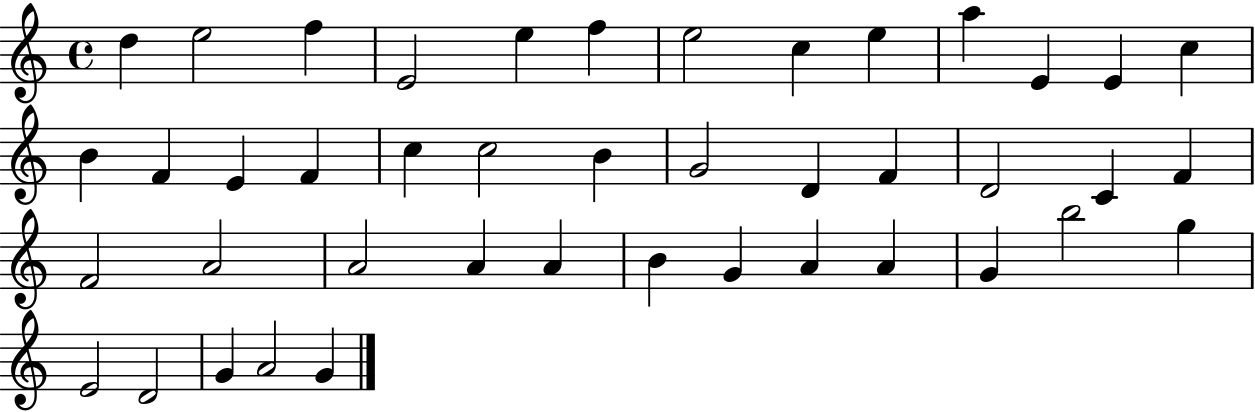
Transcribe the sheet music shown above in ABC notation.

X:1
T:
M:C
L:1/8
K:C
d2 e4 f2 | E4 e2 f2 | e4 c2 e2 | a2 E2 E2 c2 |
B2 F2 E2 F2 | c2 c4 B2 | G4 D2 F2 | D4 C2 F2 |
F4 A4 | A4 A2 A2 | B2 G2 A2 A2 | G2 b4 g2 |
E4 D4 | G2 A4 G2 |]